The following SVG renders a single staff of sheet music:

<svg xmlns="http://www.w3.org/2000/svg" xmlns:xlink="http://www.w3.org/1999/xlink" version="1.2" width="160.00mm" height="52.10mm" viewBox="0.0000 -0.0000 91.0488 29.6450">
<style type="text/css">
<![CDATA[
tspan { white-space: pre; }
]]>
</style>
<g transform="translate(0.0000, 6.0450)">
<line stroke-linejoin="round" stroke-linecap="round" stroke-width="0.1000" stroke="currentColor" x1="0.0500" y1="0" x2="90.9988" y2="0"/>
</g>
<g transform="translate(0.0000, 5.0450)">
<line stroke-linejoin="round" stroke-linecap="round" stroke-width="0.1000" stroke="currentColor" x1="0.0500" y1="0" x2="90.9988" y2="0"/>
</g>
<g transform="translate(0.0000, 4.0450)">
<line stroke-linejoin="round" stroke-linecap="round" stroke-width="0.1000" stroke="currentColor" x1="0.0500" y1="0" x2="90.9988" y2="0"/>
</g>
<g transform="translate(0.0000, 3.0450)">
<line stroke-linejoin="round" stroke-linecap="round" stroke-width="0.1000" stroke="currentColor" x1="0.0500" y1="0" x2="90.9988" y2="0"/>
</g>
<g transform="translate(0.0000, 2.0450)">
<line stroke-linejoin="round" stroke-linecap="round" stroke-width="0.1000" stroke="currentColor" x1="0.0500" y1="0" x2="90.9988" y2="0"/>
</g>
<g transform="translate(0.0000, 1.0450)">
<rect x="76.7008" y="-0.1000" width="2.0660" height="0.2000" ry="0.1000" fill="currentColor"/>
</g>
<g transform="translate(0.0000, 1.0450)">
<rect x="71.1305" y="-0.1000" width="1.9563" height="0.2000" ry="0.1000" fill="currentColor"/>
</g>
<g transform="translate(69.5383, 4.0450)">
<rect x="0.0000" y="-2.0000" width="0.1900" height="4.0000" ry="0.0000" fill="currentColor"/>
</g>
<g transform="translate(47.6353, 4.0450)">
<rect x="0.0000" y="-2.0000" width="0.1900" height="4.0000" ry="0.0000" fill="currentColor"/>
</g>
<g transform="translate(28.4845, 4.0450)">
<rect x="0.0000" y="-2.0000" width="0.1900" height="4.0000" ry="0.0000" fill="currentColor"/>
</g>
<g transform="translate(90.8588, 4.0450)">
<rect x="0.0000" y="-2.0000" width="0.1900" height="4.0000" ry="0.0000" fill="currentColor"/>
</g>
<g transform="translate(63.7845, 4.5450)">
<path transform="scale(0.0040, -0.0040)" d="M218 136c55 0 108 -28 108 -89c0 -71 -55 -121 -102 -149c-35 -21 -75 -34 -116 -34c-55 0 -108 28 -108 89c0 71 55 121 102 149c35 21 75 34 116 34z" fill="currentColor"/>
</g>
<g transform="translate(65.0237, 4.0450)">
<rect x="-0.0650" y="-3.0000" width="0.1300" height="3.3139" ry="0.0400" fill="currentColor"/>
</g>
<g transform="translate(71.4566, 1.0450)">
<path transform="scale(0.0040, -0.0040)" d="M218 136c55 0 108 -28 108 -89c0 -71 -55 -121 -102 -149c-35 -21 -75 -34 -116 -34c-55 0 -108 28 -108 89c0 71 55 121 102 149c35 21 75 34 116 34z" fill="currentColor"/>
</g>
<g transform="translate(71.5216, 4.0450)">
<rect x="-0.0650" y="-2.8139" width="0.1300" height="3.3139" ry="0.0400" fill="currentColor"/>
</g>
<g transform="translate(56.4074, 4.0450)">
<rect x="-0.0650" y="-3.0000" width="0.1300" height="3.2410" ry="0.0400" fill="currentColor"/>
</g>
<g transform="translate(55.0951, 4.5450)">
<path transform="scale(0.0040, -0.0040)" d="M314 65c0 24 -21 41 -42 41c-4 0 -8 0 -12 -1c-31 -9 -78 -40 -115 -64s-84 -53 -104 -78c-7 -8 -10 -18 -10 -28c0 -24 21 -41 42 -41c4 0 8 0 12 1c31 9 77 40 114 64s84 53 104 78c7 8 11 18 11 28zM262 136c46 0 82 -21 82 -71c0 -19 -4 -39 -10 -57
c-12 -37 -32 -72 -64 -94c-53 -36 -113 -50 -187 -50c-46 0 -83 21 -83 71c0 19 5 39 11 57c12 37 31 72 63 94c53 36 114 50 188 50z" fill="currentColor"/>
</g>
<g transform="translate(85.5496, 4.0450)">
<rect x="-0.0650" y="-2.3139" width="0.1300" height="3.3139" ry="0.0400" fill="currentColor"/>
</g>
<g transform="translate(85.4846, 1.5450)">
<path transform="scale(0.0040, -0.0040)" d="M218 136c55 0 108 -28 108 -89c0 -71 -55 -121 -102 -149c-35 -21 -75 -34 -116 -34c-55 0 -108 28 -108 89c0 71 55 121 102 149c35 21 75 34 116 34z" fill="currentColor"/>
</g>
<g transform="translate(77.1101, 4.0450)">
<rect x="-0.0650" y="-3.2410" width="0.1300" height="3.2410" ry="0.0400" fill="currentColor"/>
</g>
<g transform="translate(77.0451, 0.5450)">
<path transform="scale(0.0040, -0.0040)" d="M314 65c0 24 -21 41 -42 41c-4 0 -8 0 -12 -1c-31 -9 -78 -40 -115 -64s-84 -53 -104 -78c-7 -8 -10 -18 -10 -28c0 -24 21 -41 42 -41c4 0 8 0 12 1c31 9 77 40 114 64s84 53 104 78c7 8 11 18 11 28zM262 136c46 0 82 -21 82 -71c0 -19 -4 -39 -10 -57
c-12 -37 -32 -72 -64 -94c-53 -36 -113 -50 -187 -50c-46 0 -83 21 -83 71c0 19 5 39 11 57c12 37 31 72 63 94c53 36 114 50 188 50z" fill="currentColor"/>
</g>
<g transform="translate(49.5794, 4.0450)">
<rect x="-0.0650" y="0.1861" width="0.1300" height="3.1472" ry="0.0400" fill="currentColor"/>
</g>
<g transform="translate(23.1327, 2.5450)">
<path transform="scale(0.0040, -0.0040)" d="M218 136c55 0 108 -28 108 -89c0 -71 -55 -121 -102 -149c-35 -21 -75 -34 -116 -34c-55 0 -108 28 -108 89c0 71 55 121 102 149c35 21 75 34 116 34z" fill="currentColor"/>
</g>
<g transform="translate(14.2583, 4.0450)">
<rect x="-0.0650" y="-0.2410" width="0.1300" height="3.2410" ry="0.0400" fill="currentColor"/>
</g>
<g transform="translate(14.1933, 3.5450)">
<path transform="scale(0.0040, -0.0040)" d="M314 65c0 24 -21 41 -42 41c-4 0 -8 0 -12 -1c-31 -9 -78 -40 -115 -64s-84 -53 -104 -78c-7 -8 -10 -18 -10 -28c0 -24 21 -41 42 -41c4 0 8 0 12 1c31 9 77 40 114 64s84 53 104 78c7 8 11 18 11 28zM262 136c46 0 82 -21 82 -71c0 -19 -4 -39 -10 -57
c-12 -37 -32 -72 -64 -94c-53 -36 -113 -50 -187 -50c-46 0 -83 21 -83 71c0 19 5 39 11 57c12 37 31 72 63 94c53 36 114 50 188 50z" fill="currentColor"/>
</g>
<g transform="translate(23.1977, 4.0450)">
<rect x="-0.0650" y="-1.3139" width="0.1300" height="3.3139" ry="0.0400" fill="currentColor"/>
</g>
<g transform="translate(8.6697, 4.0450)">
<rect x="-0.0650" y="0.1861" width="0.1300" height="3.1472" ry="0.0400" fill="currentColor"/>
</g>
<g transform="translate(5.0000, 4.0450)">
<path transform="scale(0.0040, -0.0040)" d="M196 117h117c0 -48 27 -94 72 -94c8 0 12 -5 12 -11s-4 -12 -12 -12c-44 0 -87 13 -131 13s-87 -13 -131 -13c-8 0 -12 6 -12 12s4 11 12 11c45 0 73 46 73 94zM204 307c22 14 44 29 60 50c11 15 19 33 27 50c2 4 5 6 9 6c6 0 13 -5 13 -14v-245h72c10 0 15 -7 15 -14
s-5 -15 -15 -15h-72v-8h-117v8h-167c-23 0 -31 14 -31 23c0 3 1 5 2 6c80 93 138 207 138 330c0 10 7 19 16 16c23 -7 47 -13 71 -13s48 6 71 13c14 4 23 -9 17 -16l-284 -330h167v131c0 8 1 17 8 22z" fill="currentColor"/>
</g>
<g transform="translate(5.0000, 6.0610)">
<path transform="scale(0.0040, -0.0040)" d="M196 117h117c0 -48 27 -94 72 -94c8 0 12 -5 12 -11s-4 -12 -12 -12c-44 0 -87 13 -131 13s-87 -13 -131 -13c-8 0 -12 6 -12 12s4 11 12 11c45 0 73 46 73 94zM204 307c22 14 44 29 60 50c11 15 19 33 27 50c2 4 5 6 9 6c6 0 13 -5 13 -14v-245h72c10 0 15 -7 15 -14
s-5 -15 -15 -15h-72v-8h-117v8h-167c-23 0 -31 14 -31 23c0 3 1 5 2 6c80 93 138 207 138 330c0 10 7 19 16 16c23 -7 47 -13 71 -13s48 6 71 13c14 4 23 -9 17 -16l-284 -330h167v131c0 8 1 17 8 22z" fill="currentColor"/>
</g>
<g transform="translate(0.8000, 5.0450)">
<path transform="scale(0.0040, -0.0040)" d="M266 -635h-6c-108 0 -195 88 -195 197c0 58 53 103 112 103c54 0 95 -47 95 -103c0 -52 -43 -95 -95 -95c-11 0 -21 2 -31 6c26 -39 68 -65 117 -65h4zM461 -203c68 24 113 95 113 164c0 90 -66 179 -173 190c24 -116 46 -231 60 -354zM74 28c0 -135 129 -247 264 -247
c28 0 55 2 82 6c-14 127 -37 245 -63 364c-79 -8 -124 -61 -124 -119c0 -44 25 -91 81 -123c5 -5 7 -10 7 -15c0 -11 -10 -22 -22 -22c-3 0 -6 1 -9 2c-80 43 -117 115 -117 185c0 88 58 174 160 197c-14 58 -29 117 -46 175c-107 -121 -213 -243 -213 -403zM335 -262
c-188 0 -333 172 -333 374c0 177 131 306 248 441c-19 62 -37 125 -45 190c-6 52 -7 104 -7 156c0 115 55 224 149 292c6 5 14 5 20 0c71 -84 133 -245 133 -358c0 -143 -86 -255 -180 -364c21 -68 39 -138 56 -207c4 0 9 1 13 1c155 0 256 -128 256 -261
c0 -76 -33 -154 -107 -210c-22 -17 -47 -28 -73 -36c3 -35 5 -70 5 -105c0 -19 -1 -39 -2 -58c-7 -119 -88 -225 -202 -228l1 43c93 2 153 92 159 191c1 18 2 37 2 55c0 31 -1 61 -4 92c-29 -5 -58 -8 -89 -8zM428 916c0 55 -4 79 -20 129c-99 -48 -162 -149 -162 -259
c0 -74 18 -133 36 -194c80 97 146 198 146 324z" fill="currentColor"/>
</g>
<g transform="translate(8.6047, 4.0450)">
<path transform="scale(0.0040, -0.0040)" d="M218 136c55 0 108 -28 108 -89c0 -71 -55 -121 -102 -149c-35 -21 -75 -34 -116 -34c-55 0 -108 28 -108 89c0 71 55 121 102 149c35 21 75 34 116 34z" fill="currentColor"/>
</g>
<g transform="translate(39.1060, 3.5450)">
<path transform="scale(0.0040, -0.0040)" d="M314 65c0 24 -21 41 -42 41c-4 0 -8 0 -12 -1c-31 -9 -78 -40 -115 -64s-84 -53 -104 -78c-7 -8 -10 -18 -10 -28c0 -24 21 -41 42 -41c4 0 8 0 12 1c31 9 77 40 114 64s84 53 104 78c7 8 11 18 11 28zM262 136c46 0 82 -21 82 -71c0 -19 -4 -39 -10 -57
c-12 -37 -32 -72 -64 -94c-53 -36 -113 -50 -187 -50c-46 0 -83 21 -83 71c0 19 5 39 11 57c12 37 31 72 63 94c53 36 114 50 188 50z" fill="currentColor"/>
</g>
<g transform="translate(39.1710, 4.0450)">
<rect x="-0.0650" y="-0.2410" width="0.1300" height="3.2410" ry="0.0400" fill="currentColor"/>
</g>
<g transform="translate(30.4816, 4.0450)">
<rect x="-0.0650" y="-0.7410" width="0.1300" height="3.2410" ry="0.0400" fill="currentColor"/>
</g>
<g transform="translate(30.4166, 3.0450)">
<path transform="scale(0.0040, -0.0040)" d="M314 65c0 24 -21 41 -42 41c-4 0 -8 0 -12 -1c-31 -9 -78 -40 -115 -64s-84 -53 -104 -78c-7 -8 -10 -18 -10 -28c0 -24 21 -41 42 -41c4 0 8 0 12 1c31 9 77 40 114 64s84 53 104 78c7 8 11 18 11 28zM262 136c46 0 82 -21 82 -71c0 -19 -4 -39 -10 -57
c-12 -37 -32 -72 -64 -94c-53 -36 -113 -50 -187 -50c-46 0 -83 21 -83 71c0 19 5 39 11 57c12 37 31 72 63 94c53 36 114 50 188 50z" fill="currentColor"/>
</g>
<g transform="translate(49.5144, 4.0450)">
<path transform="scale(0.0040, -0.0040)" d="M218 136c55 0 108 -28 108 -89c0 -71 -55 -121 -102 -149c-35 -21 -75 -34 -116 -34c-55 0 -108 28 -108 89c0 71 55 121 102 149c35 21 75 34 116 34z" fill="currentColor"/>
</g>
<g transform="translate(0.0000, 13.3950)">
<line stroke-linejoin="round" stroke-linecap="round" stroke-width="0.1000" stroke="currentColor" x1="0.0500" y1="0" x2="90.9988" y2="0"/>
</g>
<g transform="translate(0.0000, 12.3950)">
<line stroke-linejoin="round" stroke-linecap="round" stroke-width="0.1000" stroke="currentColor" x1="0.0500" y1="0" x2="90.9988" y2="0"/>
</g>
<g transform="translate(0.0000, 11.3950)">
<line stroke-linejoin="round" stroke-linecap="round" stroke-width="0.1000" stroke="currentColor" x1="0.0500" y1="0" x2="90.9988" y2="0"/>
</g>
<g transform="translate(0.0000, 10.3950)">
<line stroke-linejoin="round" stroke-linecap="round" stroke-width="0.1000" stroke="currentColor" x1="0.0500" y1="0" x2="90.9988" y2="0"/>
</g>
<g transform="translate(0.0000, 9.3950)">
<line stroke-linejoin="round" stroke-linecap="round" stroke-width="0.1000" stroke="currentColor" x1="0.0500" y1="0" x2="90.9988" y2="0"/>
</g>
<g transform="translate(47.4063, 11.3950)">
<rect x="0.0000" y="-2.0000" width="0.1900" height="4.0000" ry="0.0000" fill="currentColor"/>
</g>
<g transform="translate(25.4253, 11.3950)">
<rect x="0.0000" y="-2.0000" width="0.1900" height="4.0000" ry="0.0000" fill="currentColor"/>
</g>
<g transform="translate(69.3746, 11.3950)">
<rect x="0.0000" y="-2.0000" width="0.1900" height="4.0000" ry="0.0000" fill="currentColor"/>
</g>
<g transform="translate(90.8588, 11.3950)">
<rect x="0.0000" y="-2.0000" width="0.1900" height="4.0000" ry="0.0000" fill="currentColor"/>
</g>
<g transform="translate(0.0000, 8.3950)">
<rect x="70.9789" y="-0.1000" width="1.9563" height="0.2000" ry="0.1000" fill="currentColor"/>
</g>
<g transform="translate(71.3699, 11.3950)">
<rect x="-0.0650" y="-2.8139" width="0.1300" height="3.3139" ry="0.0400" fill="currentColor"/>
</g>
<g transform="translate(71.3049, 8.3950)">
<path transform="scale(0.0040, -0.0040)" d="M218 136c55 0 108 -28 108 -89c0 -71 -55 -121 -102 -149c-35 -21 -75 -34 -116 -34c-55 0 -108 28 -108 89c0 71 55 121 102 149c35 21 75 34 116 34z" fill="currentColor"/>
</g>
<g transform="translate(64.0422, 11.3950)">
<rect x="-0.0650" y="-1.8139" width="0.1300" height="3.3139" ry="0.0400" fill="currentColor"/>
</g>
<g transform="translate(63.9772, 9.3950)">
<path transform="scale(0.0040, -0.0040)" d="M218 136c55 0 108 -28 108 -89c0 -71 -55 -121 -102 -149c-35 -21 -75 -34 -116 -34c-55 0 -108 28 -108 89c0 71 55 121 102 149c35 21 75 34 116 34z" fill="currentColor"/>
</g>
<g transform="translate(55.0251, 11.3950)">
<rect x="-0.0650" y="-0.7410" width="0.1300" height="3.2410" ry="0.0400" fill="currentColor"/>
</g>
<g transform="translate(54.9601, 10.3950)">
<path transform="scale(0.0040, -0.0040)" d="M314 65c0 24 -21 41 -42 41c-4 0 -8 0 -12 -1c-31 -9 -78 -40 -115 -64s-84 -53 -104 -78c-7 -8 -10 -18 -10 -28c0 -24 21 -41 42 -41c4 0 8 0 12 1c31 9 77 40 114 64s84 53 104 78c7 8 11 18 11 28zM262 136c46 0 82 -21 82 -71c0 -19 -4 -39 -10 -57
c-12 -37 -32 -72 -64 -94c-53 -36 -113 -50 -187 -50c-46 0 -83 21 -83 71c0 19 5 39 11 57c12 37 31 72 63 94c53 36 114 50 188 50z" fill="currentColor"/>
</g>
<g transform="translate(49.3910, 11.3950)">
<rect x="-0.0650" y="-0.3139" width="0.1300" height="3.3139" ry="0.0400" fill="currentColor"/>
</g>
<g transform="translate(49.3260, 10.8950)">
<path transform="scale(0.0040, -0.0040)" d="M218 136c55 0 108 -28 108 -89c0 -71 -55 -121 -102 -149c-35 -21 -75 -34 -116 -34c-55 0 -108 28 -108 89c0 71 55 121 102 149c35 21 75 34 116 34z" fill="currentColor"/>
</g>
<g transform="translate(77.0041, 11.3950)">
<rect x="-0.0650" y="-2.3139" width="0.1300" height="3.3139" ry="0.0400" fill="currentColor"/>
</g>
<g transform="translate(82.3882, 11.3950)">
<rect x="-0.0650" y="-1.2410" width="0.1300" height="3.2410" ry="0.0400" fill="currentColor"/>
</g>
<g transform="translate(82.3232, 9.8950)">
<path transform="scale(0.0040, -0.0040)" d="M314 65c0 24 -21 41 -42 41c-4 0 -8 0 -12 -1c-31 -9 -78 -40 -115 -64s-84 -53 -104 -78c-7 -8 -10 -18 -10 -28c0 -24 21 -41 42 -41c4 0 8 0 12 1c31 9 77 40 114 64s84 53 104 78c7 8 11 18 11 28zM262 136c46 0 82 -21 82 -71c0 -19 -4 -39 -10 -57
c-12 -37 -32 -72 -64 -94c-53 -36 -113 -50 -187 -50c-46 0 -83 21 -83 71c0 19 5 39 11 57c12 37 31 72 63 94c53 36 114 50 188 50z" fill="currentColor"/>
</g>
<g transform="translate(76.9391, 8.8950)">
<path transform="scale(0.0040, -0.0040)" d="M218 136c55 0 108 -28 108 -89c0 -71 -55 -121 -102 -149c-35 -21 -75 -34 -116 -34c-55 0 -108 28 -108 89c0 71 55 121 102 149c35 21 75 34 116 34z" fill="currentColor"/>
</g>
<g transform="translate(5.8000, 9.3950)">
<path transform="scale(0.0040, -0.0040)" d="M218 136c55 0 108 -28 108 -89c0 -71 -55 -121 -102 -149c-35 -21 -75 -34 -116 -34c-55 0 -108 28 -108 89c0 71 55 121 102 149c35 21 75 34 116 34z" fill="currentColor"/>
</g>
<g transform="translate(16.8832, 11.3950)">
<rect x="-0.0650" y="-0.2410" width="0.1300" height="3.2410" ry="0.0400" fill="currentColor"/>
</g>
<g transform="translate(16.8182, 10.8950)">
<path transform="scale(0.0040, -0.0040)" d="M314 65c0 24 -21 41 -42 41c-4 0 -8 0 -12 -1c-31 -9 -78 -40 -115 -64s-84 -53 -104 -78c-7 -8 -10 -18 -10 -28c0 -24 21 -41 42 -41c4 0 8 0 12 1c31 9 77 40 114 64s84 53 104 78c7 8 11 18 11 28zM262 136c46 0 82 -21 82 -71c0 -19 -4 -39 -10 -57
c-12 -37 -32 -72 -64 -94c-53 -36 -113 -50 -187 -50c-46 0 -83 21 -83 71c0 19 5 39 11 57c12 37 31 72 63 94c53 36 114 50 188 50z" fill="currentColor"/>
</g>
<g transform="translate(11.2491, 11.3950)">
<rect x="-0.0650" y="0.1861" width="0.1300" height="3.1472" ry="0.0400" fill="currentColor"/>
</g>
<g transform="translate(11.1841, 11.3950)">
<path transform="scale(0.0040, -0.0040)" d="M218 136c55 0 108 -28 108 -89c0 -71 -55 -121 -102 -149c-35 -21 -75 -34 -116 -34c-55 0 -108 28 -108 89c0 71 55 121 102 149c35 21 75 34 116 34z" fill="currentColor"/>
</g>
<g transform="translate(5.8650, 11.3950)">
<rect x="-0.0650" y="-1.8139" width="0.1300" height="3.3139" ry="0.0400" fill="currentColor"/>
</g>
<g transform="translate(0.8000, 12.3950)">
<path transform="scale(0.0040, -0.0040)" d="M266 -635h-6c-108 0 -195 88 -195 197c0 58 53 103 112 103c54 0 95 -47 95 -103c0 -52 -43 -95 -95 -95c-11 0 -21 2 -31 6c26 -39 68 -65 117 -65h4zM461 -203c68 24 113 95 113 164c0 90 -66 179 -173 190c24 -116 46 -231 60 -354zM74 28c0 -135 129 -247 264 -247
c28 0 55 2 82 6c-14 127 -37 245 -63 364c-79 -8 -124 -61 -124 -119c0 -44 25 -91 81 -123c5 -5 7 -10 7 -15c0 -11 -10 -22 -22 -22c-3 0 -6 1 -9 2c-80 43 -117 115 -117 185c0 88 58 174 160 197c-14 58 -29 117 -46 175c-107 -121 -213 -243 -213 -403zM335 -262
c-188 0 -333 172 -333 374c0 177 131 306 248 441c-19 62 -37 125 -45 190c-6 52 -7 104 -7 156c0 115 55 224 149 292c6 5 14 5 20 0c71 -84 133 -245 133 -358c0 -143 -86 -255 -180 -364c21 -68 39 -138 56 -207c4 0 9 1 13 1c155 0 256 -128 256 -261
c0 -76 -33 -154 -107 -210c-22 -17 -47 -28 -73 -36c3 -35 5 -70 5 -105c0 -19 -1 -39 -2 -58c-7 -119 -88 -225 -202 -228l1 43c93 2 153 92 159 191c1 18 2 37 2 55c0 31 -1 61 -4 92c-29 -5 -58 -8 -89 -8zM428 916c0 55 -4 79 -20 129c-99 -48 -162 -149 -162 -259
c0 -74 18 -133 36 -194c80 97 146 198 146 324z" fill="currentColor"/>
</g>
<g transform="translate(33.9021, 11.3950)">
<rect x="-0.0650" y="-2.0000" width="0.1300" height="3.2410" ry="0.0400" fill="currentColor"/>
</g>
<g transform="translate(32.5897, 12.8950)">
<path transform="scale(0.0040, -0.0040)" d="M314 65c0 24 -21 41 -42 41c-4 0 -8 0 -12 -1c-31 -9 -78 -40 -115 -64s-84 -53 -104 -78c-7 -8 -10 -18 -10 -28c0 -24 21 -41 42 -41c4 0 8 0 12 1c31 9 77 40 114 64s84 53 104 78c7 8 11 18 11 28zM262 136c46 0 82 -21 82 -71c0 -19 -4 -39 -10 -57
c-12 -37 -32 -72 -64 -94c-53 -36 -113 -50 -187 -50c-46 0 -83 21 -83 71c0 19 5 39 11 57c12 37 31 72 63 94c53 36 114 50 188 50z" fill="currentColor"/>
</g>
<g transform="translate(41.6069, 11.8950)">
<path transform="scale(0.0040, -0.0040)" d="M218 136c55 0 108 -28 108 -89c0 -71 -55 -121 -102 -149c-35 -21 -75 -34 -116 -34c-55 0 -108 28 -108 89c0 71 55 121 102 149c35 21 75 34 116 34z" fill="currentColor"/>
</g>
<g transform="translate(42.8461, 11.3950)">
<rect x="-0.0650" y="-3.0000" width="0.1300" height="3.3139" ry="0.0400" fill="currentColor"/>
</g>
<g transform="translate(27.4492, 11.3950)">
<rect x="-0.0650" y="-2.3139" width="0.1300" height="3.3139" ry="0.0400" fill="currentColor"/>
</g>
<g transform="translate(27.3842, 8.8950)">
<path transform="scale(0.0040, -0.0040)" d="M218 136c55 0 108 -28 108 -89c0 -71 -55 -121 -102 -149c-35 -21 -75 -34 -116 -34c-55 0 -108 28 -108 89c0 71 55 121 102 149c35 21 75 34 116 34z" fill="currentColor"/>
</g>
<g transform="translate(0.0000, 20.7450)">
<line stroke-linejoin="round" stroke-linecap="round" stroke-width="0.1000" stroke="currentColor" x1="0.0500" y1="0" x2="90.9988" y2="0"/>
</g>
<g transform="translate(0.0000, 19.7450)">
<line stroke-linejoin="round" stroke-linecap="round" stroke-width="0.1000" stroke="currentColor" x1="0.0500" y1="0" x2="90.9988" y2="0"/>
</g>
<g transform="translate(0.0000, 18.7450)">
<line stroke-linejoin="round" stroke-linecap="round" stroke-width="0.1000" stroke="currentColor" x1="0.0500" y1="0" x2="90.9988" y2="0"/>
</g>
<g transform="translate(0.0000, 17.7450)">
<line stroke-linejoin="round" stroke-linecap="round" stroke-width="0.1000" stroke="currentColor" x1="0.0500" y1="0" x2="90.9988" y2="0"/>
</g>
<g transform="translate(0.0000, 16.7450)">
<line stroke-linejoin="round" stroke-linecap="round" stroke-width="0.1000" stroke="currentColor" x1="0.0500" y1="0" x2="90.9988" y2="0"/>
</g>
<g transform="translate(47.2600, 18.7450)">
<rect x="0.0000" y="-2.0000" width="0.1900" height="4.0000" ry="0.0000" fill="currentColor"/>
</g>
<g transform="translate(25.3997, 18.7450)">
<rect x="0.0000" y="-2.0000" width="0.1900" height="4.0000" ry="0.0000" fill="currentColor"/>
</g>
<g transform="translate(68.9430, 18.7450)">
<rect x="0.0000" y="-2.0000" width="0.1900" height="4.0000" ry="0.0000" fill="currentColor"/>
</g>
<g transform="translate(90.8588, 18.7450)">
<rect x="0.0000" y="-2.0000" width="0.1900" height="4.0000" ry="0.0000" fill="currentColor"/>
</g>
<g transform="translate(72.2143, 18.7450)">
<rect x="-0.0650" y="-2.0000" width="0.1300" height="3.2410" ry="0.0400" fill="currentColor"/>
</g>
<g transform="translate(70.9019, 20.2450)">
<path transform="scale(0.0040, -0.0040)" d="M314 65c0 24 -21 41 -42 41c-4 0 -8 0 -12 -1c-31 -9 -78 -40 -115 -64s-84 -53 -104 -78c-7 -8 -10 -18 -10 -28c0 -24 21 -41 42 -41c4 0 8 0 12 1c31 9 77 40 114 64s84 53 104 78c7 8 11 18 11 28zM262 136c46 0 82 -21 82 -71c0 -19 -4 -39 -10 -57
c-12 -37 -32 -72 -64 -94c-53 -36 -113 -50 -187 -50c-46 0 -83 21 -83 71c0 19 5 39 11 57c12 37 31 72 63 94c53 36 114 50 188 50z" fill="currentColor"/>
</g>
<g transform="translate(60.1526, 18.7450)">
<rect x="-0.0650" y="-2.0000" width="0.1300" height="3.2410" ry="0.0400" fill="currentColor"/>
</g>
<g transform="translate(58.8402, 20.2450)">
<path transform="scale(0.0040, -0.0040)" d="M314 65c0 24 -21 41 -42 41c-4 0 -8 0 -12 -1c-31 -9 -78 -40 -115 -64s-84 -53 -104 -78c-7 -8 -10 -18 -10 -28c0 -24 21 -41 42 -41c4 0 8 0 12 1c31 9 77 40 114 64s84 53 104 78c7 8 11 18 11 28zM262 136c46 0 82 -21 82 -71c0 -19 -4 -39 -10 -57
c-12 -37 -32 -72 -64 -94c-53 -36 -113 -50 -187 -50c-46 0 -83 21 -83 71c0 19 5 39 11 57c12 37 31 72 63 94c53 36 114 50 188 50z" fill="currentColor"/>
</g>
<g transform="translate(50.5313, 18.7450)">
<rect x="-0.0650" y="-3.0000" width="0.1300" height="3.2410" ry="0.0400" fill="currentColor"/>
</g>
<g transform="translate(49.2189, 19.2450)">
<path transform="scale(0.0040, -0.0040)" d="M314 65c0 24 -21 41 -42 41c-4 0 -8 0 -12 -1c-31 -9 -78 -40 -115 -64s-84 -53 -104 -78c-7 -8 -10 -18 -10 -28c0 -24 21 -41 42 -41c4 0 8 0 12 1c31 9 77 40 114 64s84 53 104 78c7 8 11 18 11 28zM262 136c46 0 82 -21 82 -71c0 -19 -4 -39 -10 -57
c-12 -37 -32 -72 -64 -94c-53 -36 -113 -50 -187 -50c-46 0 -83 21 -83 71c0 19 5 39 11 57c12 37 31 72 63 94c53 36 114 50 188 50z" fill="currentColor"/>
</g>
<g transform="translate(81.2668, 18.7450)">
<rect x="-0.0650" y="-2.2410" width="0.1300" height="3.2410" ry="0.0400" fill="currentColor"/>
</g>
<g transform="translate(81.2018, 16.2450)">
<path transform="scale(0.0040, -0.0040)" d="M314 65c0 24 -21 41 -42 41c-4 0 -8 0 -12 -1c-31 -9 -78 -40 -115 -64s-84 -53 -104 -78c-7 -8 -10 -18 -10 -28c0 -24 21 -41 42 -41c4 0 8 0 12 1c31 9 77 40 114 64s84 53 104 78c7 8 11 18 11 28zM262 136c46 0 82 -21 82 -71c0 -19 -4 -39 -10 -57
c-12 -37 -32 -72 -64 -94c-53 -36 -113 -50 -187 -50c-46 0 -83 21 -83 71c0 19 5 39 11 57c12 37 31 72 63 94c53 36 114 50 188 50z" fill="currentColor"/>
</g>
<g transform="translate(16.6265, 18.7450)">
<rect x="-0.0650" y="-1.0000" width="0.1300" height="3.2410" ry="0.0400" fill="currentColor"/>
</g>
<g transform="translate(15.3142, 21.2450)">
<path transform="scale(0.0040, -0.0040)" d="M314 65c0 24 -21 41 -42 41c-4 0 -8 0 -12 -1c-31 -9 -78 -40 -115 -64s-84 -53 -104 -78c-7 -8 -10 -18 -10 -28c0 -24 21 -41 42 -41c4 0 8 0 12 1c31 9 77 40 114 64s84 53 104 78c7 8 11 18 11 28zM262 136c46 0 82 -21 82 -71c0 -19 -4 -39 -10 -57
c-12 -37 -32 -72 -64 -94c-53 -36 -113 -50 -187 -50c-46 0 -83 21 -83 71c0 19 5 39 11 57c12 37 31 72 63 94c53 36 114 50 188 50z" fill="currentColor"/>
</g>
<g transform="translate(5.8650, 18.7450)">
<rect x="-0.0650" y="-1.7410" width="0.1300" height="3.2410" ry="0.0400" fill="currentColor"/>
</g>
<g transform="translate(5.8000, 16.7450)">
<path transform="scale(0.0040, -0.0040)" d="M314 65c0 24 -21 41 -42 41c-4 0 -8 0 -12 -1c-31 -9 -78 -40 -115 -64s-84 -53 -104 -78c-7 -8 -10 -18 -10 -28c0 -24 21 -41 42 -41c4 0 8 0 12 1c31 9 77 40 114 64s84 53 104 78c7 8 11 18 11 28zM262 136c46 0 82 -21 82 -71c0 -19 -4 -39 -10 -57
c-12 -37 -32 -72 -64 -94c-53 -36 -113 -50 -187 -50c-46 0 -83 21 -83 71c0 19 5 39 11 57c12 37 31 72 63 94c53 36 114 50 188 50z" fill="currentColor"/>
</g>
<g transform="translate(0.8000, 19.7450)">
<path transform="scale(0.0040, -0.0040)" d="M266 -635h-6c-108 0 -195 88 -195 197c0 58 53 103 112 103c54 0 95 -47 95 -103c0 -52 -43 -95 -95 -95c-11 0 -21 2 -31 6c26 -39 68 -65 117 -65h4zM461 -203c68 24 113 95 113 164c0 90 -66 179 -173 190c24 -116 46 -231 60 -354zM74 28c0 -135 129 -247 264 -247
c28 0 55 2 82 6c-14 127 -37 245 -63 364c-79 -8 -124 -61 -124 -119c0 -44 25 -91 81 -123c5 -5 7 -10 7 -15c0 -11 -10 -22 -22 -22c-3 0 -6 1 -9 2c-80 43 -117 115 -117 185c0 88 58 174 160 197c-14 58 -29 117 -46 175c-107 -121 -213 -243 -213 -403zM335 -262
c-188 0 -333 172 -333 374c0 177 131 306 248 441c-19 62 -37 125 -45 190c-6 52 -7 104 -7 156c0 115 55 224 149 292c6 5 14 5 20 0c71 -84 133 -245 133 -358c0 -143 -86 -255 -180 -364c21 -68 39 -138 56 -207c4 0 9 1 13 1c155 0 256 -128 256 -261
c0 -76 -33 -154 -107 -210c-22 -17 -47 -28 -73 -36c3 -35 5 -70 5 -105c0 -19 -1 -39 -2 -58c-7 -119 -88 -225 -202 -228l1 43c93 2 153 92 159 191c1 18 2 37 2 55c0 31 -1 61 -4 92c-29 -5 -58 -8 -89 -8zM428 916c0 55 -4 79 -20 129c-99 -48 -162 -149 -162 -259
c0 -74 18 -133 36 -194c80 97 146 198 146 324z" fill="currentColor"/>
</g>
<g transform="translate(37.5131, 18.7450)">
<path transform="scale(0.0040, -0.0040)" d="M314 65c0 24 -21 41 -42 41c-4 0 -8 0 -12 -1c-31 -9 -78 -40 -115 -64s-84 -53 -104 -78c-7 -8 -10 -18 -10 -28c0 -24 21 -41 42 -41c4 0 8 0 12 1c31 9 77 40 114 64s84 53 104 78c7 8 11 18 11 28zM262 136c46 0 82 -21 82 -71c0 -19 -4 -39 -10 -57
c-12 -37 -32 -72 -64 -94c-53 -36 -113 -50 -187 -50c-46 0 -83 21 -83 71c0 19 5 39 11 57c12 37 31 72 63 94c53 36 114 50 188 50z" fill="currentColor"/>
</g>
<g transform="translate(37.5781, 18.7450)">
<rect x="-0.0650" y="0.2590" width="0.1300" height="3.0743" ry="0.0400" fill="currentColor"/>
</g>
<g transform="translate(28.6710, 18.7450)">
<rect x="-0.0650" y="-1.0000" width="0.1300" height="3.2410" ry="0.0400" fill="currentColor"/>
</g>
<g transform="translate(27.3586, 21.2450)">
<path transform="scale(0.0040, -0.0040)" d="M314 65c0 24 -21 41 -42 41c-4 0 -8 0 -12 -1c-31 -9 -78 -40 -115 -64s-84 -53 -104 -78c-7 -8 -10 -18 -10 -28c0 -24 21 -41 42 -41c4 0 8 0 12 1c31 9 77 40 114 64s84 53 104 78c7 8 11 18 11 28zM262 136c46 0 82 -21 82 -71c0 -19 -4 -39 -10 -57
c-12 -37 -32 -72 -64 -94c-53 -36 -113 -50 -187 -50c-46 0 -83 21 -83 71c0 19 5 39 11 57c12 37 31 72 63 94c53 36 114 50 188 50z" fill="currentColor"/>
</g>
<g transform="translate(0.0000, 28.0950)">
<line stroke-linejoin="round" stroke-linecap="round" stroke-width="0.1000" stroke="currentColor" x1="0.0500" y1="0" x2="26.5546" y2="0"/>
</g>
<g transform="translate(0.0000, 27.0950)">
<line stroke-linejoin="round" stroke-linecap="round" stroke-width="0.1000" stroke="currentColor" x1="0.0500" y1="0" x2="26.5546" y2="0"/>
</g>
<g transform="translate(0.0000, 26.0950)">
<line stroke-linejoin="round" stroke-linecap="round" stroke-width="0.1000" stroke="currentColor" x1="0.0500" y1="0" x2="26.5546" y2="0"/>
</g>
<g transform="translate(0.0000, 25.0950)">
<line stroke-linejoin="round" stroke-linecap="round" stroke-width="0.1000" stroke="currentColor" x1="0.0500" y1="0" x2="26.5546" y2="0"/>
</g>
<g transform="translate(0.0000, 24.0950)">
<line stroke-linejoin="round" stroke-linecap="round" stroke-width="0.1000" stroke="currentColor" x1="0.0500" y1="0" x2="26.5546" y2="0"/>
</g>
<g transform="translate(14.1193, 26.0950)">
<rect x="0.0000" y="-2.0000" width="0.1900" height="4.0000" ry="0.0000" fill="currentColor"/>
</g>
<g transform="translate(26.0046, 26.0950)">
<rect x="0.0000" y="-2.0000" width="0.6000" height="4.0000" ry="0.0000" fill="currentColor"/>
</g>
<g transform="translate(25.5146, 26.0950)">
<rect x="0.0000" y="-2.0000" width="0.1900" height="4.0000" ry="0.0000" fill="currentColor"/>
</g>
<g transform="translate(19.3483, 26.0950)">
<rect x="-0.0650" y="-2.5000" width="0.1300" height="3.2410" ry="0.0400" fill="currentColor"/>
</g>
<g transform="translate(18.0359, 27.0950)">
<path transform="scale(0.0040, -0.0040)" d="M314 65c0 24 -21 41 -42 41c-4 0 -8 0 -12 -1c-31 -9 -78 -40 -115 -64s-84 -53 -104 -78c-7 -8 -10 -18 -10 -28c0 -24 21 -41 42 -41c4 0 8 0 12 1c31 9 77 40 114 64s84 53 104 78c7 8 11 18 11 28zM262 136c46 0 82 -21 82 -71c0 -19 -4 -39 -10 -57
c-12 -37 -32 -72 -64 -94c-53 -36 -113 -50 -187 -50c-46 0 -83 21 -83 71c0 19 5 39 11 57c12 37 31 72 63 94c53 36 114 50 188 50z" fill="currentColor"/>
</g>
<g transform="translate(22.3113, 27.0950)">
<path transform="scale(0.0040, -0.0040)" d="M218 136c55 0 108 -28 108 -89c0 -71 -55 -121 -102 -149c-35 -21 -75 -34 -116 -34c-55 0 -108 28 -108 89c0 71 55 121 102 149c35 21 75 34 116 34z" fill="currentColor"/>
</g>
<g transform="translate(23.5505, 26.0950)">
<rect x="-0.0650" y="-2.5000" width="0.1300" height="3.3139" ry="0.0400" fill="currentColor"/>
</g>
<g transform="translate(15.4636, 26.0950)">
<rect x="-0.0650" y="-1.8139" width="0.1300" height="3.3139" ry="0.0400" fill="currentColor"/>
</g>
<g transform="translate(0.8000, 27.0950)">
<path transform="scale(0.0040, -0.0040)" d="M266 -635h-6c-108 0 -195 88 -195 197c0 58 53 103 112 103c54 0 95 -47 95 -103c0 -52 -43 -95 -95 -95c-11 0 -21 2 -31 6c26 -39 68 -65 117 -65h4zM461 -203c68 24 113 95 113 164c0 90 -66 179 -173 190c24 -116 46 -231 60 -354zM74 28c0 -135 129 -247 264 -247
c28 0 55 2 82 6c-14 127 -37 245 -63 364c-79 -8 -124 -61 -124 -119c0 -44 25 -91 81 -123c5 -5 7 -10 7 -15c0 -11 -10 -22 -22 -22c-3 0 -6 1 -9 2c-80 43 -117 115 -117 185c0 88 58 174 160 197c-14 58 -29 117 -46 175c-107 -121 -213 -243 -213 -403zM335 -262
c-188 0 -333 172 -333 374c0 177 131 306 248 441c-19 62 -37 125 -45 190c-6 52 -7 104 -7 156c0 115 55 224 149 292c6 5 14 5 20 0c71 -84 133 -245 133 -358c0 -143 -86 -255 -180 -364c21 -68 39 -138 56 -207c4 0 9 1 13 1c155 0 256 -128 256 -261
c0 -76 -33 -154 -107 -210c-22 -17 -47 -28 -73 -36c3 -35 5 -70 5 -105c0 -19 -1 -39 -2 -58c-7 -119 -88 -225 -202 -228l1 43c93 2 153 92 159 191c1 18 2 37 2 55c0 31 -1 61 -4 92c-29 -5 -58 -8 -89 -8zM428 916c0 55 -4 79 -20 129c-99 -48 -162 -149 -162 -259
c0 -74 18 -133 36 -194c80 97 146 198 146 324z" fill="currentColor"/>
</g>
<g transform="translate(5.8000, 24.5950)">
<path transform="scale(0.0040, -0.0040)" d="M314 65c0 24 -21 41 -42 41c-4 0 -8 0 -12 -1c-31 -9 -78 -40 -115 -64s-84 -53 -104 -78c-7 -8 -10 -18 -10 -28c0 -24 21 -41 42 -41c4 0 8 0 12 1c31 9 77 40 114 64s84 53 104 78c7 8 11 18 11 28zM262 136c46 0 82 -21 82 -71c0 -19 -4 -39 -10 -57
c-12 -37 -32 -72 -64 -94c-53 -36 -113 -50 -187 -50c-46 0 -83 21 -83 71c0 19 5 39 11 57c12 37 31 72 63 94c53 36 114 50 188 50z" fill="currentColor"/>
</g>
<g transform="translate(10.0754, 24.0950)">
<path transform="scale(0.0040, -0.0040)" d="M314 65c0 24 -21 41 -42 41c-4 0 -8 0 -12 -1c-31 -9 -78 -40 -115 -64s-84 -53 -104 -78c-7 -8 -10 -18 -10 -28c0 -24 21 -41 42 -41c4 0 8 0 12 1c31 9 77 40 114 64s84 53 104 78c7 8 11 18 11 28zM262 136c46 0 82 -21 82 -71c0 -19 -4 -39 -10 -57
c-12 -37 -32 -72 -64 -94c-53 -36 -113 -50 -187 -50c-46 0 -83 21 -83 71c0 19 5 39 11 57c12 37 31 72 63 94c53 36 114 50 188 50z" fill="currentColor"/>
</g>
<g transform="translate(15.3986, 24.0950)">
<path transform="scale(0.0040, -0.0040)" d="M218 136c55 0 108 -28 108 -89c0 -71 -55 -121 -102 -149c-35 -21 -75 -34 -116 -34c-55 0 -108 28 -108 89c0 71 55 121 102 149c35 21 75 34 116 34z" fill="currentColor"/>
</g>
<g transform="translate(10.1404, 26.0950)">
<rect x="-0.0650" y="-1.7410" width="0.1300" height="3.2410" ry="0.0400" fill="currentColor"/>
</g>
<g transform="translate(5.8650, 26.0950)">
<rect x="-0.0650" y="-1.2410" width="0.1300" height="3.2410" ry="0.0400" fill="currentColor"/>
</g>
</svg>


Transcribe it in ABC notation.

X:1
T:
M:4/4
L:1/8
K:C
B2 c4 e2 | d4 c4 | B2 A4 A2 | a2 b4 g2 |
f2 B2 c4 | g2 F4 A2 | c2 d4 f2 | a2 g2 e4 |
f4 D4 | D4 B4 | A4 F4 | F4 g4 |
e4 f4 | f2 G4 G2 |]